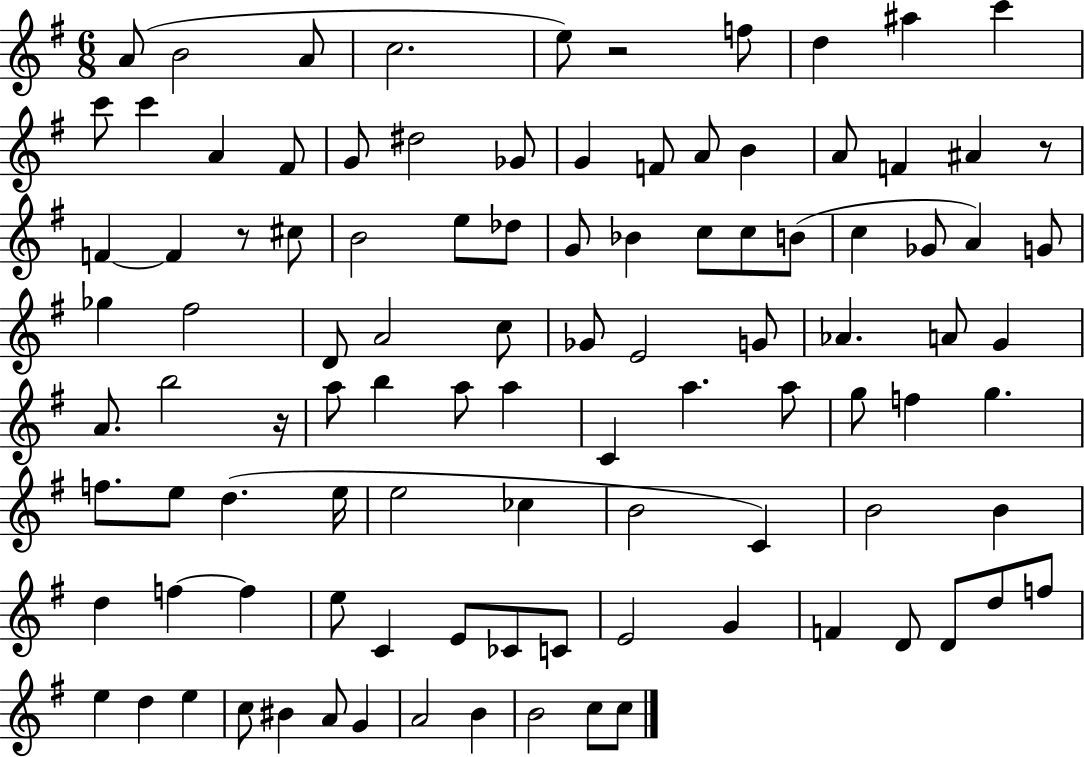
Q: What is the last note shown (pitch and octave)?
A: C5